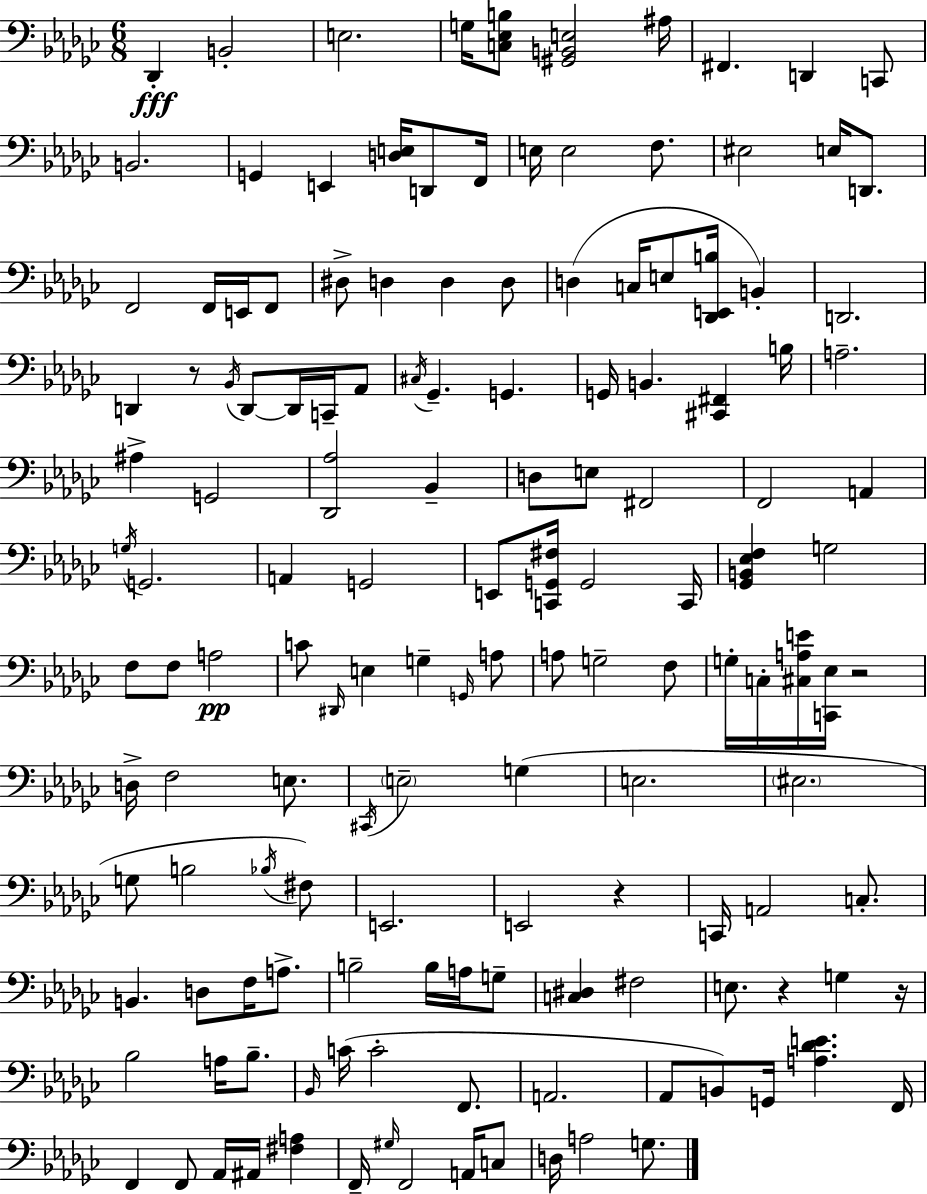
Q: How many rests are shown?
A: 5